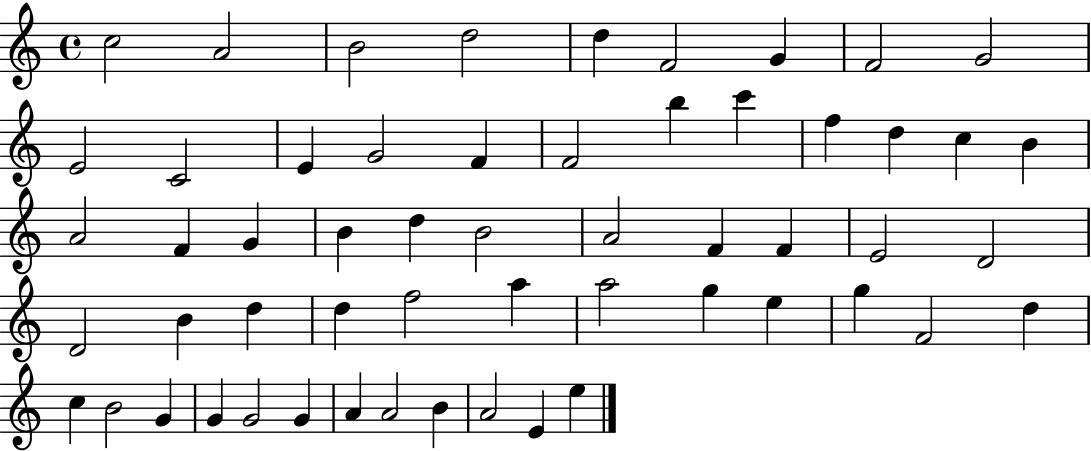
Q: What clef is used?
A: treble